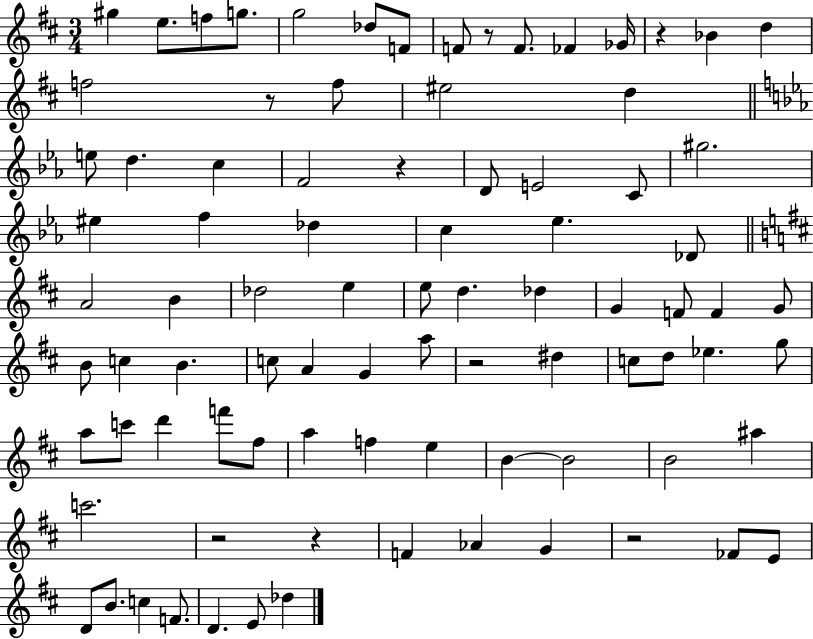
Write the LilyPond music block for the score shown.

{
  \clef treble
  \numericTimeSignature
  \time 3/4
  \key d \major
  gis''4 e''8. f''8 g''8. | g''2 des''8 f'8 | f'8 r8 f'8. fes'4 ges'16 | r4 bes'4 d''4 | \break f''2 r8 f''8 | eis''2 d''4 | \bar "||" \break \key ees \major e''8 d''4. c''4 | f'2 r4 | d'8 e'2 c'8 | gis''2. | \break eis''4 f''4 des''4 | c''4 ees''4. des'8 | \bar "||" \break \key b \minor a'2 b'4 | des''2 e''4 | e''8 d''4. des''4 | g'4 f'8 f'4 g'8 | \break b'8 c''4 b'4. | c''8 a'4 g'4 a''8 | r2 dis''4 | c''8 d''8 ees''4. g''8 | \break a''8 c'''8 d'''4 f'''8 fis''8 | a''4 f''4 e''4 | b'4~ b'2 | b'2 ais''4 | \break c'''2. | r2 r4 | f'4 aes'4 g'4 | r2 fes'8 e'8 | \break d'8 b'8. c''4 f'8. | d'4. e'8 des''4 | \bar "|."
}